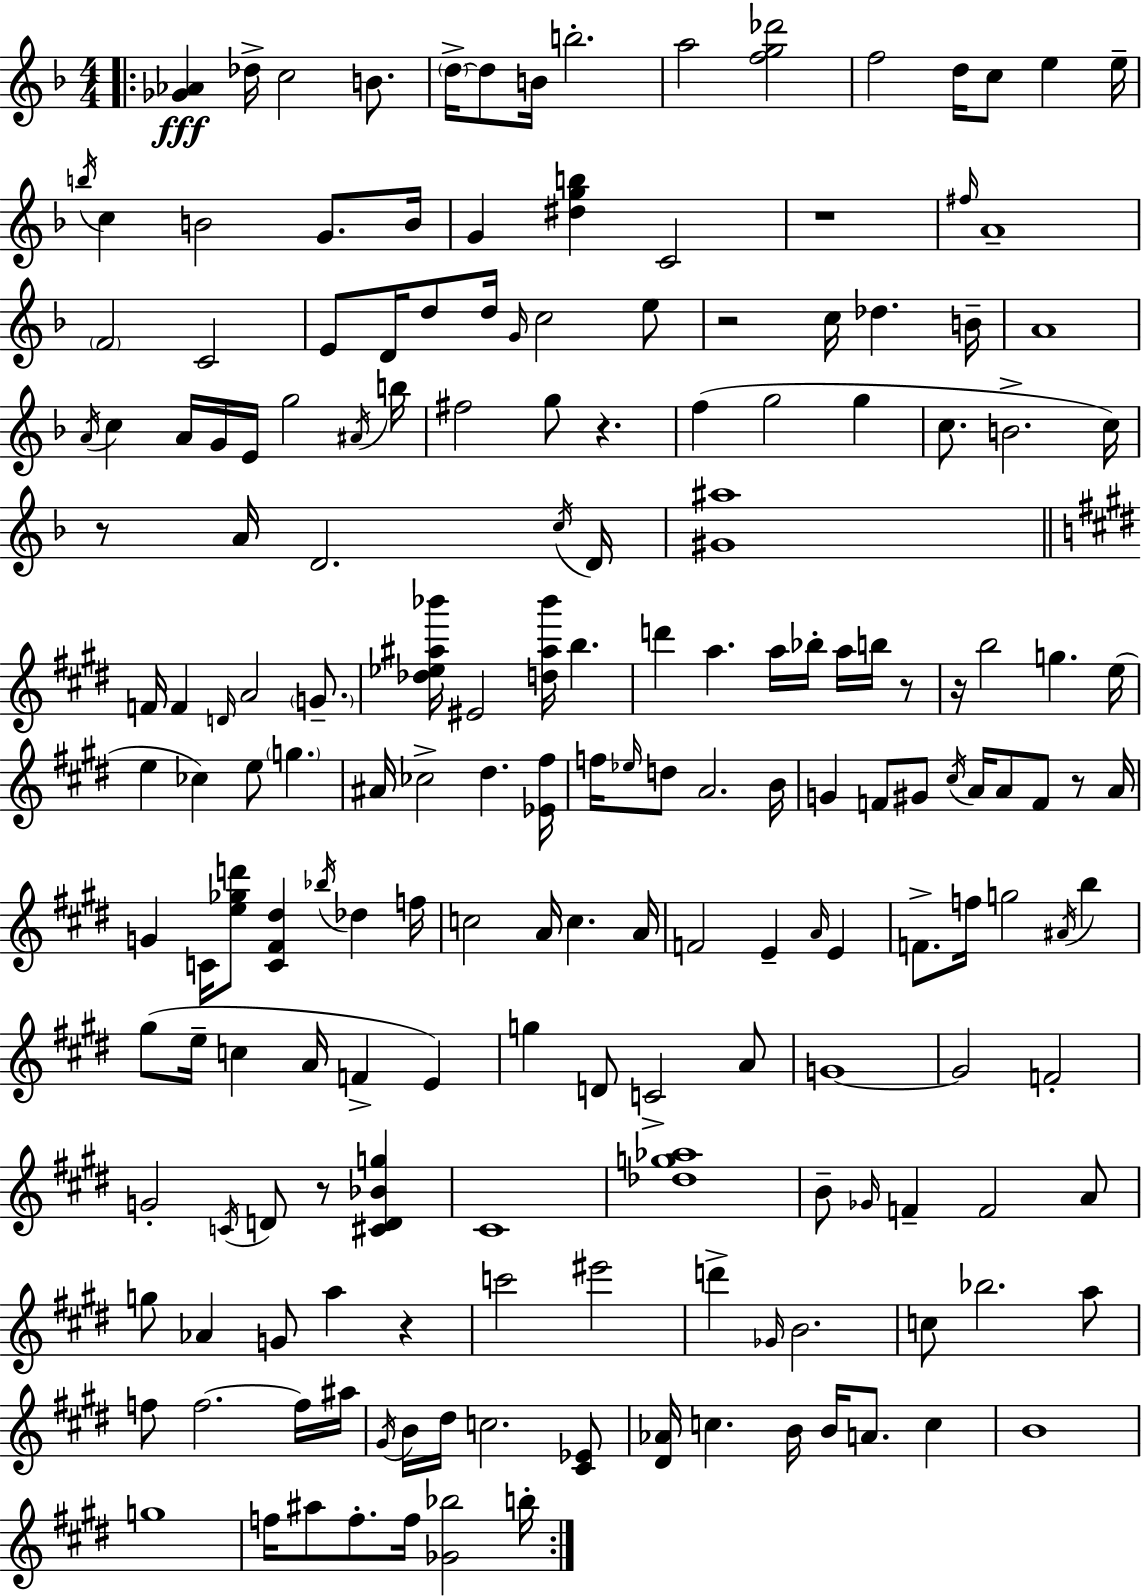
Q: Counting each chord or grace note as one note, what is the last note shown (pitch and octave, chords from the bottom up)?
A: B5